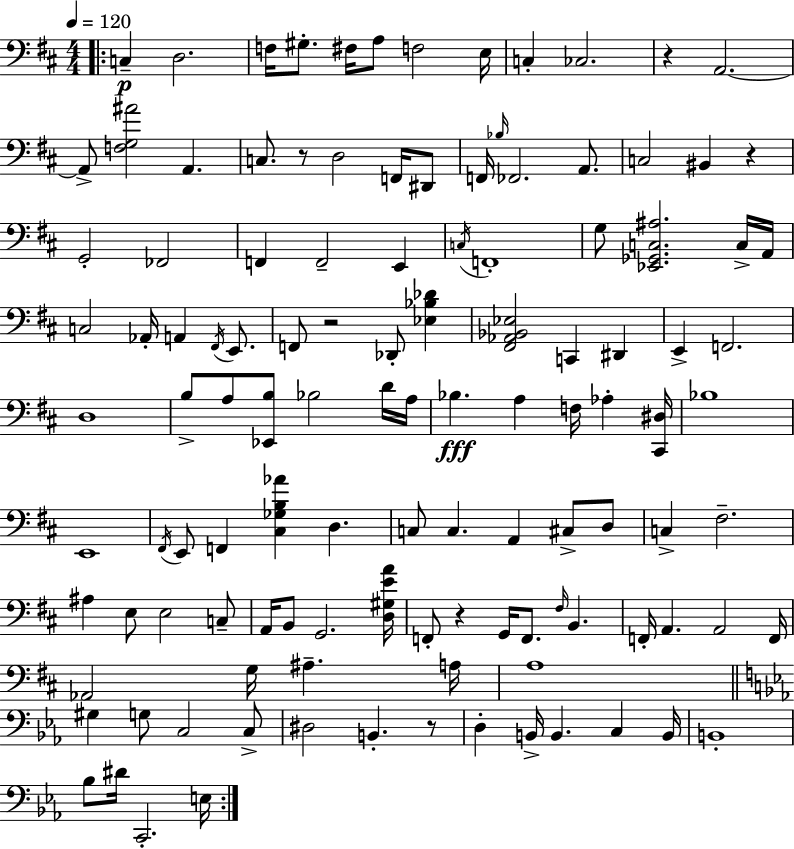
X:1
T:
M:4/4
L:1/8
Q:1/4=120
K:D clef=bass
|: !p!!tenuto!=C,2 D,6 | =F,/2 .^G,3/2 ^F,/2 A, =F,4 E,/2 | .=C,2 _C,6 | z2 A,,6- |
!accent!A,, [=F,G,^A]4 =A,,3 | =C,3/2 z D,4 =F,,/2 ^D,, | =F,,/2 {_B,/2} _F,,6 A,,3/2 | =C,4 ^B,,2 z2 |
.G,,4 _F,,4 | =F,,2 !tenuto!=F,,4 E,,2 | {/=C,/2} .=F,,8 | G, [_E,,_G,,=C,^A,]6 !accent!=C,/2 =A,,/2 |
=C,4 ._A,,/2 =A,,2 {/F,,/2} E,,3/2 | =F,, z4 ._D,, [_E,_B,_D]2 | [F,,_A,,_B,,_E,]4 =C,,2 ^D,,2 | !accent!E,,2 =F,,6 |
D,8 | !accent!B, A, [_E,,B,] _B,4 D/2 A,/2 | !fff!_B,3 A,2 =F,/2 ._A,2 [C,,^D,]/2 | _B,8 |
E,,8 | {/F,,/2} E,, =F,,2 [C,_G,B,_A]2 D,3 | =C, =C,3 A,,2 !accent!^C, D, | !accent!=C,2 !tenuto!F,6 |
^A,2 E, E,4 !tenuto!=C, | A,,/2 B,, G,,6 [D,^G,EA]/2 | .=F,, z2 G,,/2 =F,,3/2 {^F,/2} B,,3 | .=F,,/2 A,,3 A,,4 =F,,/2 |
_A,,4 G,/2 !tenuto!^A,3 =A,/2 | A,8 ||
K:Eb clef=bass
^G,2 =G, C,4 !accent!C, | ^D,4 .=B,,3 z | .D,2 !accent!=B,,/2 =B,,3 C,2 =B,,/2 | .=B,,8 |
B, ^D/2 .C,,6 =E,/2 :|